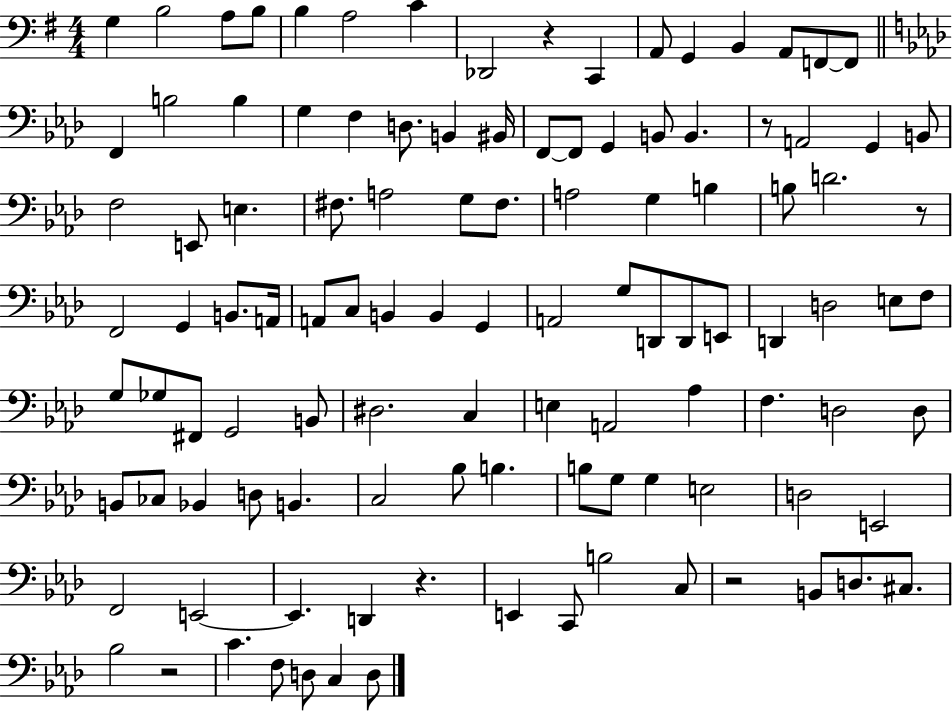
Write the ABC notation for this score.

X:1
T:
M:4/4
L:1/8
K:G clef=bass
G,2 B,4 A, B, | B,2 A,4 C2 | _D,,4 z2 C,,2 | A,, G,,2 B,,2 A,, =F,,- =F,, ||
K:Ab clef=bass
F,,2 =B,4 =B,2 | G,2 F,2 =D,3/2 =B,,2 ^B,,/2 | F,,- F,, G,,2 =B,, =B,,3 | z =A,,4 G,,2 =B,, |
F,4 =E,, =E,3 | ^F,3/2 =A,4 G, ^F,3/2 | =A,4 G,2 =B,2 | =B, =D6 z |
F,,4 G,,2 =B,,3/2 =A,,/2 | =A,, C, =B,,2 =B,,2 G,,2 | =A,,4 G, =D,, =D,, =E,, | =D,,2 =D,4 =E, F, |
G, _G, ^F,, =G,,4 =B,, | ^D,6 C,2 | =E,2 =A,,4 _A,2 | F,3 =D,4 =D, |
=B,, _C, _B,,2 =D, =B,,3 | C,4 B, =B,3 | =B, G, G,2 =E,4 | =D,4 =E,,4 |
F,,4 =E,,4- | =E,,3 =D,,2 z3 | =E,,2 C,, =B,4 C, | z4 =B,, =D,3/2 ^C,3/2 |
B,4 z4 | C3 F, =D, C,2 =D, |]